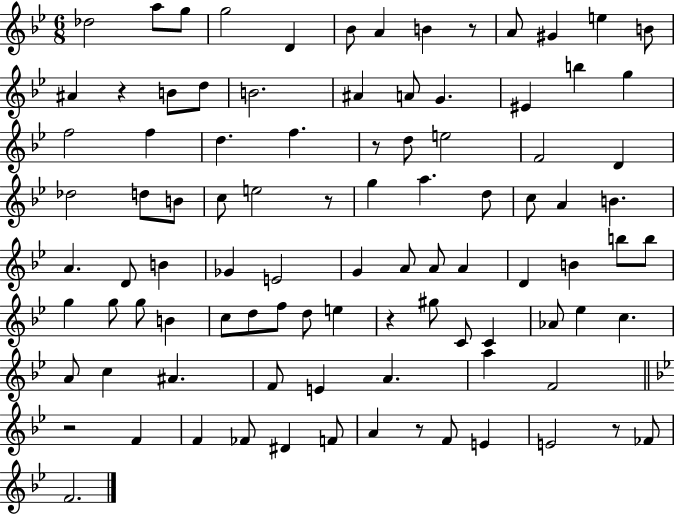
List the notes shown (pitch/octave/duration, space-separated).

Db5/h A5/e G5/e G5/h D4/q Bb4/e A4/q B4/q R/e A4/e G#4/q E5/q B4/e A#4/q R/q B4/e D5/e B4/h. A#4/q A4/e G4/q. E#4/q B5/q G5/q F5/h F5/q D5/q. F5/q. R/e D5/e E5/h F4/h D4/q Db5/h D5/e B4/e C5/e E5/h R/e G5/q A5/q. D5/e C5/e A4/q B4/q. A4/q. D4/e B4/q Gb4/q E4/h G4/q A4/e A4/e A4/q D4/q B4/q B5/e B5/e G5/q G5/e G5/e B4/q C5/e D5/e F5/e D5/e E5/q R/q G#5/e C4/e C4/q Ab4/e Eb5/q C5/q. A4/e C5/q A#4/q. F4/e E4/q A4/q. A5/q F4/h R/h F4/q F4/q Fb4/e D#4/q F4/e A4/q R/e F4/e E4/q E4/h R/e Fb4/e F4/h.